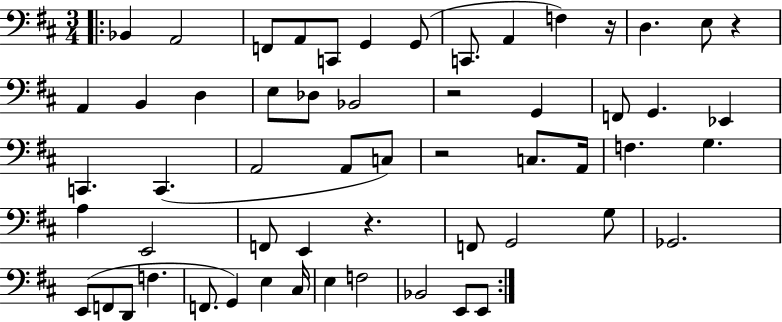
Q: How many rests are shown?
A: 5